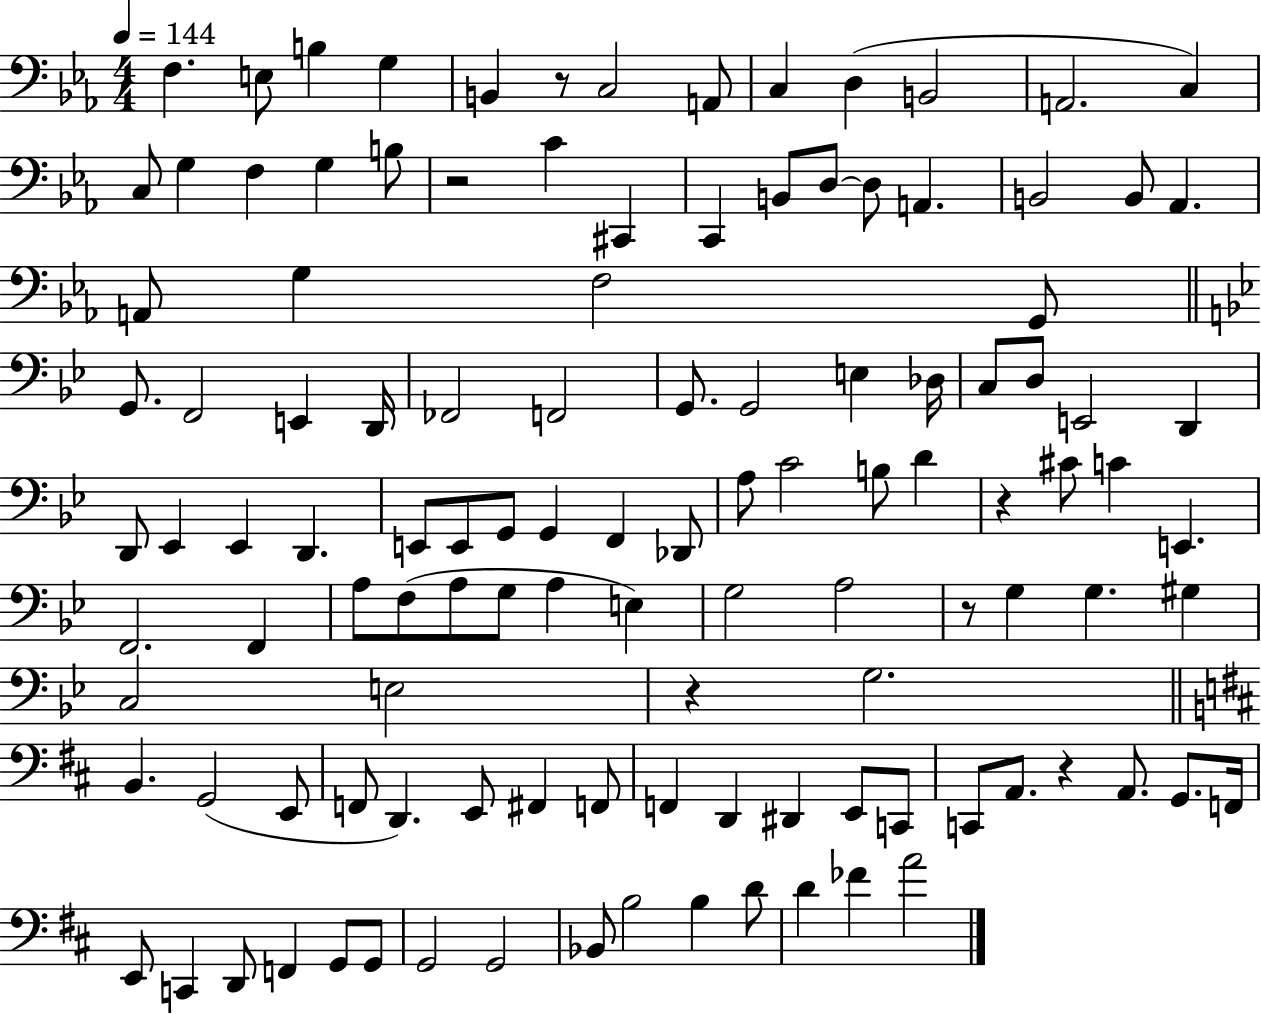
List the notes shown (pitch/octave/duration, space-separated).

F3/q. E3/e B3/q G3/q B2/q R/e C3/h A2/e C3/q D3/q B2/h A2/h. C3/q C3/e G3/q F3/q G3/q B3/e R/h C4/q C#2/q C2/q B2/e D3/e D3/e A2/q. B2/h B2/e Ab2/q. A2/e G3/q F3/h G2/e G2/e. F2/h E2/q D2/s Fb2/h F2/h G2/e. G2/h E3/q Db3/s C3/e D3/e E2/h D2/q D2/e Eb2/q Eb2/q D2/q. E2/e E2/e G2/e G2/q F2/q Db2/e A3/e C4/h B3/e D4/q R/q C#4/e C4/q E2/q. F2/h. F2/q A3/e F3/e A3/e G3/e A3/q E3/q G3/h A3/h R/e G3/q G3/q. G#3/q C3/h E3/h R/q G3/h. B2/q. G2/h E2/e F2/e D2/q. E2/e F#2/q F2/e F2/q D2/q D#2/q E2/e C2/e C2/e A2/e. R/q A2/e. G2/e. F2/s E2/e C2/q D2/e F2/q G2/e G2/e G2/h G2/h Bb2/e B3/h B3/q D4/e D4/q Fb4/q A4/h